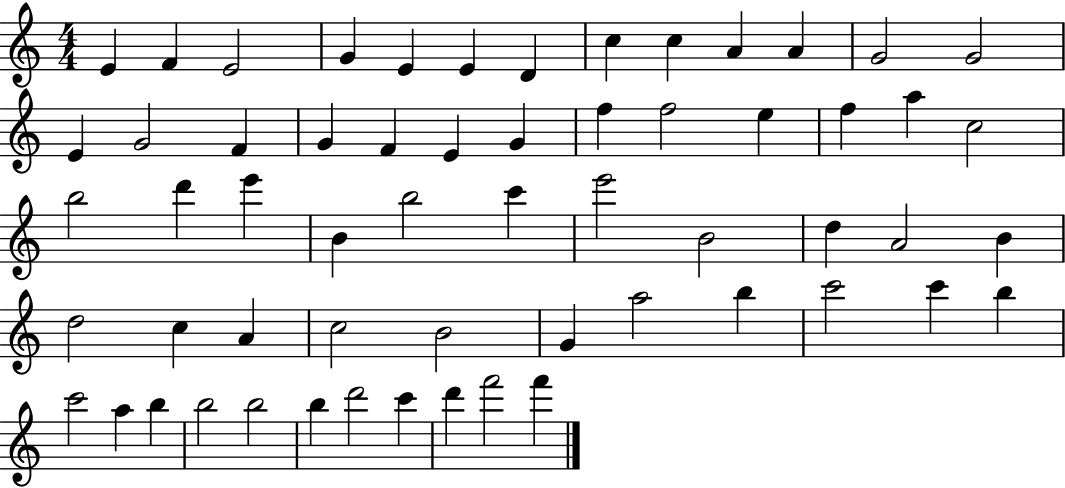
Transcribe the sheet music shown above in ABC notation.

X:1
T:
M:4/4
L:1/8
K:C
E2 F2 E4 | G2 E2 E2 D2 | c2 c2 A2 A2 | G4 G4 |
E2 G4 F2 | G2 F2 E2 G2 | f2 f4 e2 | f2 a2 c4 |
b4 d'2 e'2 | B2 b4 c'2 | e'4 B4 | d2 A4 B2 |
d4 c2 A2 | c4 B4 | G2 a4 b2 | c'4 c'2 b2 |
c'4 a2 b2 | b4 b4 | b2 d'4 c'2 | d'2 f'4 f'2 |]